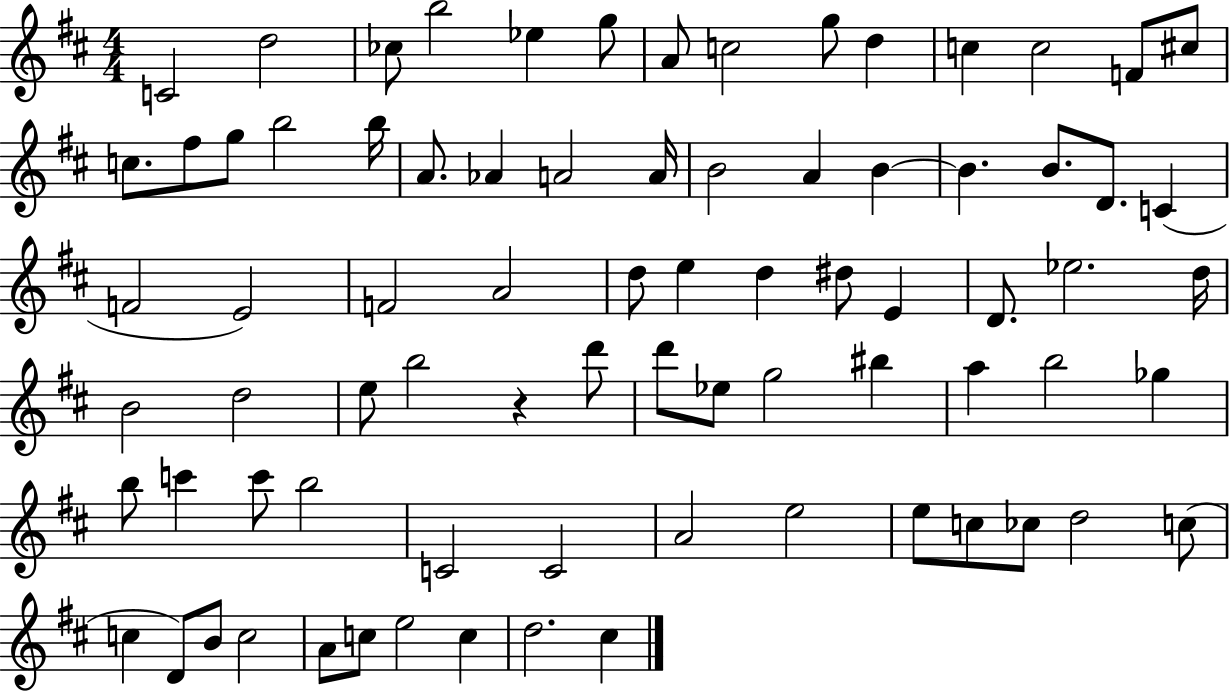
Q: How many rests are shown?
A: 1